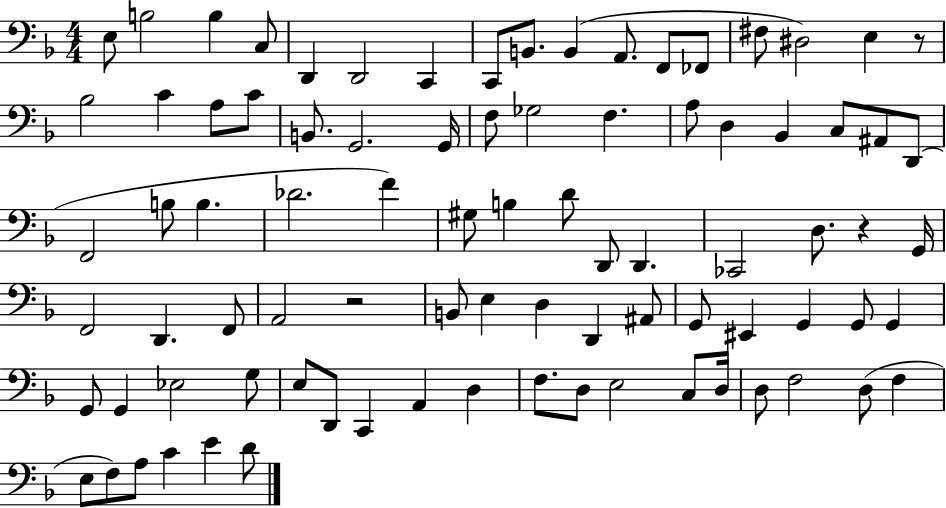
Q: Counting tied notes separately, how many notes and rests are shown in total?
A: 86